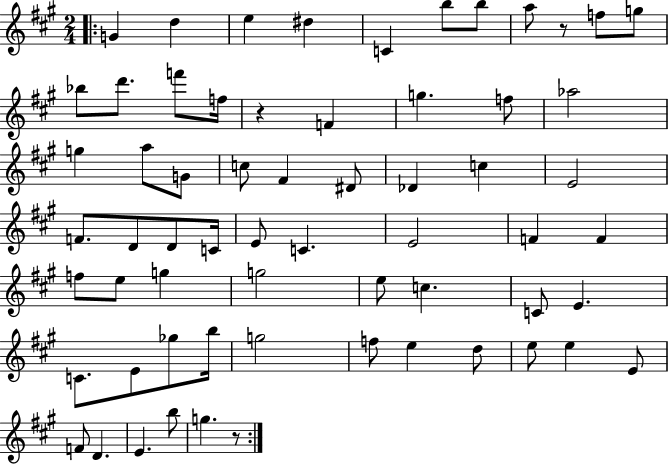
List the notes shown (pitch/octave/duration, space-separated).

G4/q D5/q E5/q D#5/q C4/q B5/e B5/e A5/e R/e F5/e G5/e Bb5/e D6/e. F6/e F5/s R/q F4/q G5/q. F5/e Ab5/h G5/q A5/e G4/e C5/e F#4/q D#4/e Db4/q C5/q E4/h F4/e. D4/e D4/e C4/s E4/e C4/q. E4/h F4/q F4/q F5/e E5/e G5/q G5/h E5/e C5/q. C4/e E4/q. C4/e. E4/e Gb5/e B5/s G5/h F5/e E5/q D5/e E5/e E5/q E4/e F4/e D4/q. E4/q. B5/e G5/q. R/e